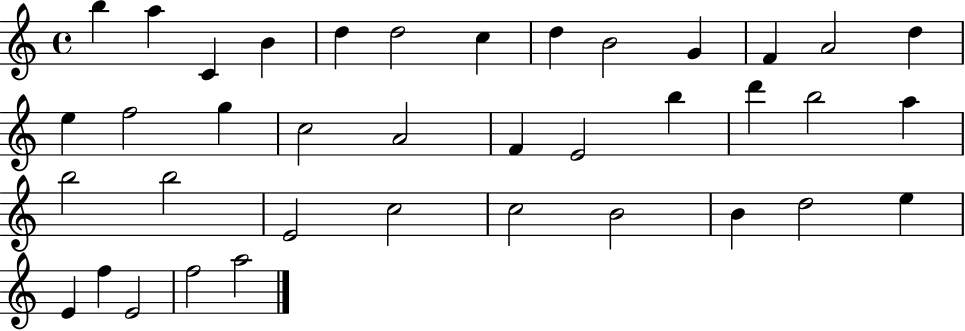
{
  \clef treble
  \time 4/4
  \defaultTimeSignature
  \key c \major
  b''4 a''4 c'4 b'4 | d''4 d''2 c''4 | d''4 b'2 g'4 | f'4 a'2 d''4 | \break e''4 f''2 g''4 | c''2 a'2 | f'4 e'2 b''4 | d'''4 b''2 a''4 | \break b''2 b''2 | e'2 c''2 | c''2 b'2 | b'4 d''2 e''4 | \break e'4 f''4 e'2 | f''2 a''2 | \bar "|."
}